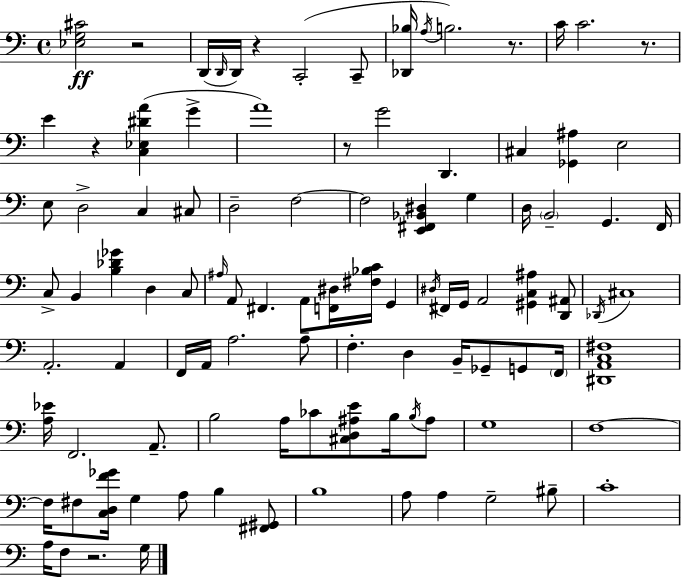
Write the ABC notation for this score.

X:1
T:
M:C
L:1/8
K:C clef=bass
!ff![_E,G,^C]4 z4 | (D,,/2 {D,,/2} D,,/2) z2 (.C,,4 !tenuto!C,, | [_D,,_B,]/2 {/A,/2} =B,6) z3/2 | C/2 C6 z3/2 |
E2 z2 ([C,_E,^DA]2 !accent!G2 | A8) | z G4 D,,3 | ^C,2 [_G,,^A,]2 E,4 |
E, !accent!D,4 C,2 ^C, | !tenuto!D,4 F,4- | F,4 [E,,^F,,_B,,^D,]2 G,2 | D,/2 !tenuto!B,,4 G,,3 F,,/2 |
!accent!C, B,,2 [B,_D_G]2 =D,2 C, | {^A,/2} =A,, ^F,,3 =A,, [=F,,^D,]/2 [^F,_B,C]/2 G,,2 | {/^D,/2} ^F,,/2 G,,/2 A,,4 [^G,,C,^A,]2 [=D,,^A,,] | {/_D,,/2} ^C,8 |
.A,,6 A,,2 | F,,/2 A,,/2 A,6 !tenuto!A, | .F,3 D,2 !tenuto!B,,/2 !tenuto!_G,, =G,, F,,/2 | [^D,,A,,C,^F,]8 |
[A,_E]/2 F,,6 !tenuto!A,,3/2 | B,4 A,/2 _C [^C,D,^A,E] B,/2 {/B,/2} ^A, | G,8 | F,8- |
F,/2 ^F, [C,D,=F_G]/2 =G,2 A, B,2 [^F,,^G,,] | B,8 | A, A,2 !tenuto!G,4 !tenuto!^B, | .C8 |
A,/2 F, z6 G,/2 |]